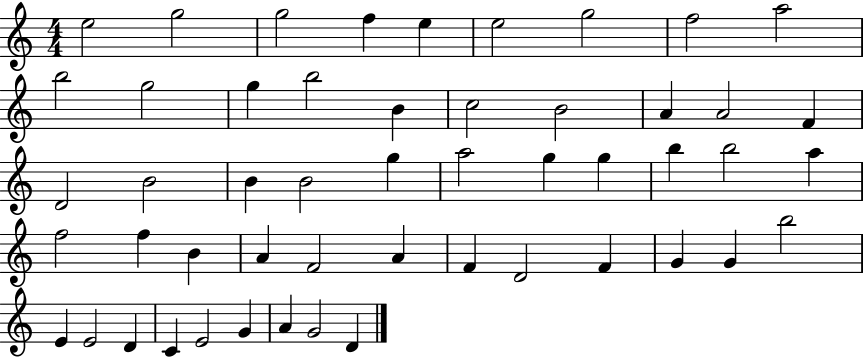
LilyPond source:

{
  \clef treble
  \numericTimeSignature
  \time 4/4
  \key c \major
  e''2 g''2 | g''2 f''4 e''4 | e''2 g''2 | f''2 a''2 | \break b''2 g''2 | g''4 b''2 b'4 | c''2 b'2 | a'4 a'2 f'4 | \break d'2 b'2 | b'4 b'2 g''4 | a''2 g''4 g''4 | b''4 b''2 a''4 | \break f''2 f''4 b'4 | a'4 f'2 a'4 | f'4 d'2 f'4 | g'4 g'4 b''2 | \break e'4 e'2 d'4 | c'4 e'2 g'4 | a'4 g'2 d'4 | \bar "|."
}